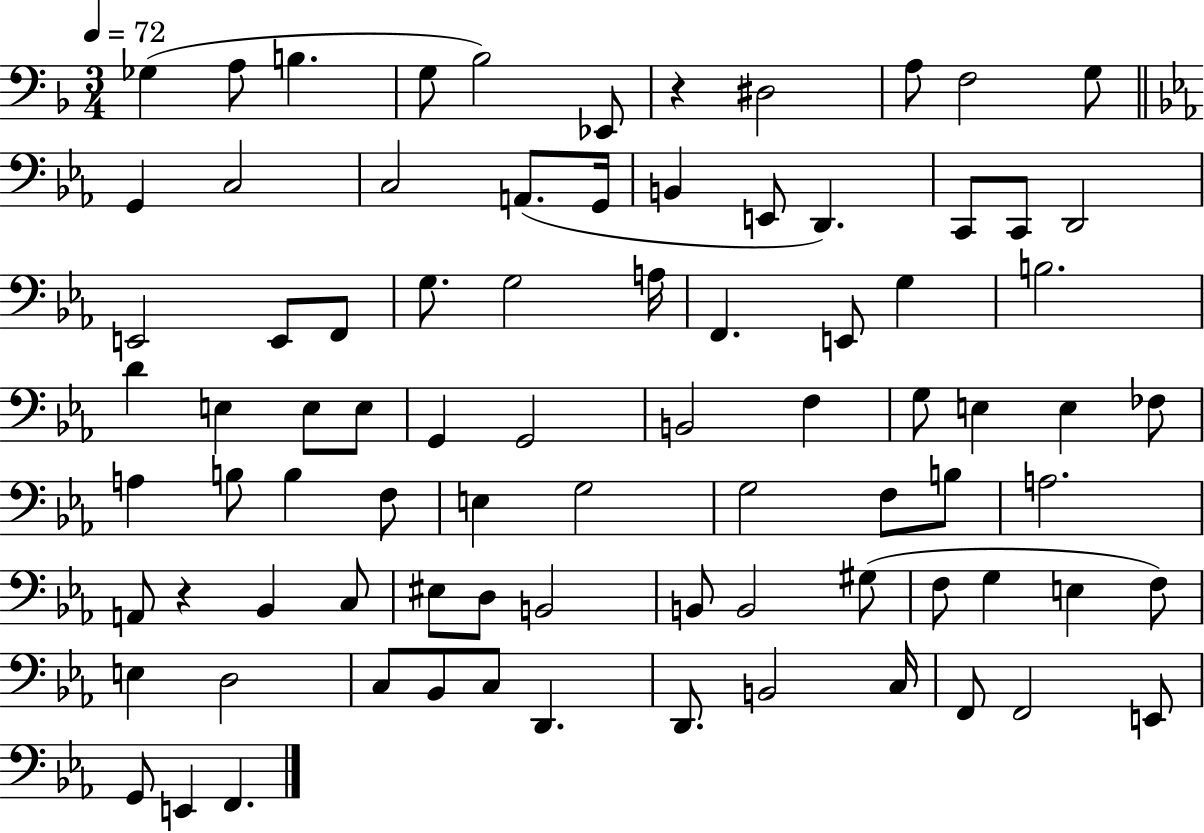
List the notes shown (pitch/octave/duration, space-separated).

Gb3/q A3/e B3/q. G3/e Bb3/h Eb2/e R/q D#3/h A3/e F3/h G3/e G2/q C3/h C3/h A2/e. G2/s B2/q E2/e D2/q. C2/e C2/e D2/h E2/h E2/e F2/e G3/e. G3/h A3/s F2/q. E2/e G3/q B3/h. D4/q E3/q E3/e E3/e G2/q G2/h B2/h F3/q G3/e E3/q E3/q Fb3/e A3/q B3/e B3/q F3/e E3/q G3/h G3/h F3/e B3/e A3/h. A2/e R/q Bb2/q C3/e E#3/e D3/e B2/h B2/e B2/h G#3/e F3/e G3/q E3/q F3/e E3/q D3/h C3/e Bb2/e C3/e D2/q. D2/e. B2/h C3/s F2/e F2/h E2/e G2/e E2/q F2/q.